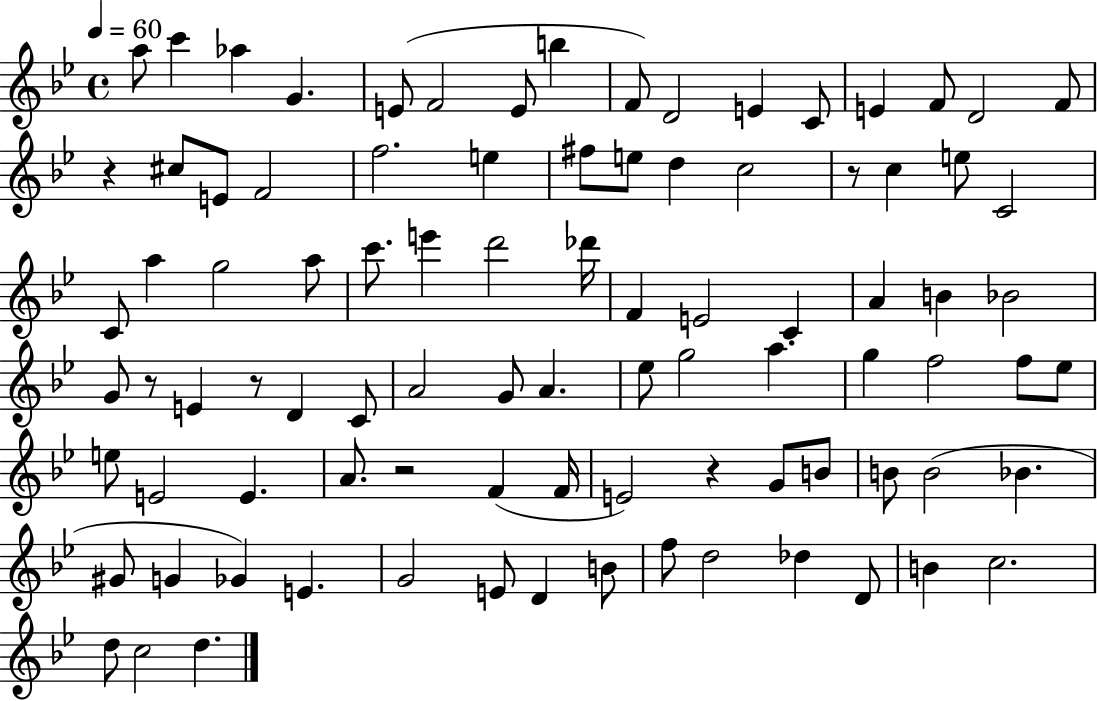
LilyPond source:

{
  \clef treble
  \time 4/4
  \defaultTimeSignature
  \key bes \major
  \tempo 4 = 60
  a''8 c'''4 aes''4 g'4. | e'8( f'2 e'8 b''4 | f'8) d'2 e'4 c'8 | e'4 f'8 d'2 f'8 | \break r4 cis''8 e'8 f'2 | f''2. e''4 | fis''8 e''8 d''4 c''2 | r8 c''4 e''8 c'2 | \break c'8 a''4 g''2 a''8 | c'''8. e'''4 d'''2 des'''16 | f'4 e'2 c'4 | a'4 b'4 bes'2 | \break g'8 r8 e'4 r8 d'4 c'8 | a'2 g'8 a'4. | ees''8 g''2 a''4. | g''4 f''2 f''8 ees''8 | \break e''8 e'2 e'4. | a'8. r2 f'4( f'16 | e'2) r4 g'8 b'8 | b'8 b'2( bes'4. | \break gis'8 g'4 ges'4) e'4. | g'2 e'8 d'4 b'8 | f''8 d''2 des''4 d'8 | b'4 c''2. | \break d''8 c''2 d''4. | \bar "|."
}